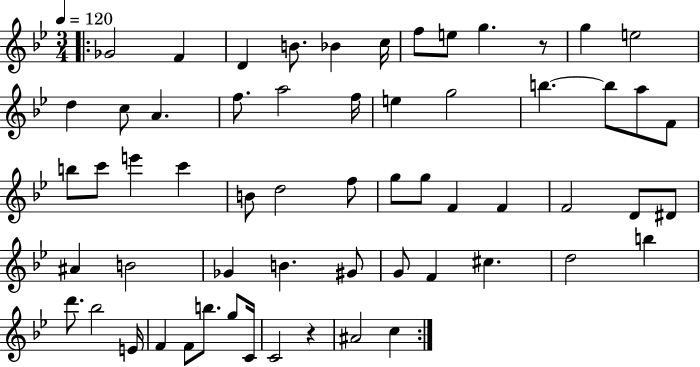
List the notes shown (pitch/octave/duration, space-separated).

Gb4/h F4/q D4/q B4/e. Bb4/q C5/s F5/e E5/e G5/q. R/e G5/q E5/h D5/q C5/e A4/q. F5/e. A5/h F5/s E5/q G5/h B5/q. B5/e A5/e F4/e B5/e C6/e E6/q C6/q B4/e D5/h F5/e G5/e G5/e F4/q F4/q F4/h D4/e D#4/e A#4/q B4/h Gb4/q B4/q. G#4/e G4/e F4/q C#5/q. D5/h B5/q D6/e. Bb5/h E4/s F4/q F4/e B5/e. G5/e C4/s C4/h R/q A#4/h C5/q